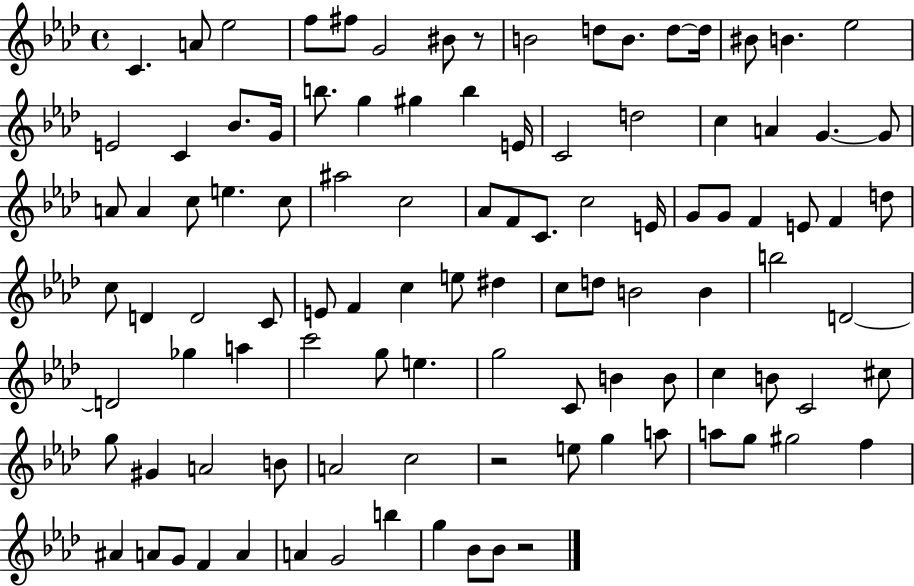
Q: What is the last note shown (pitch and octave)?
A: Bb4